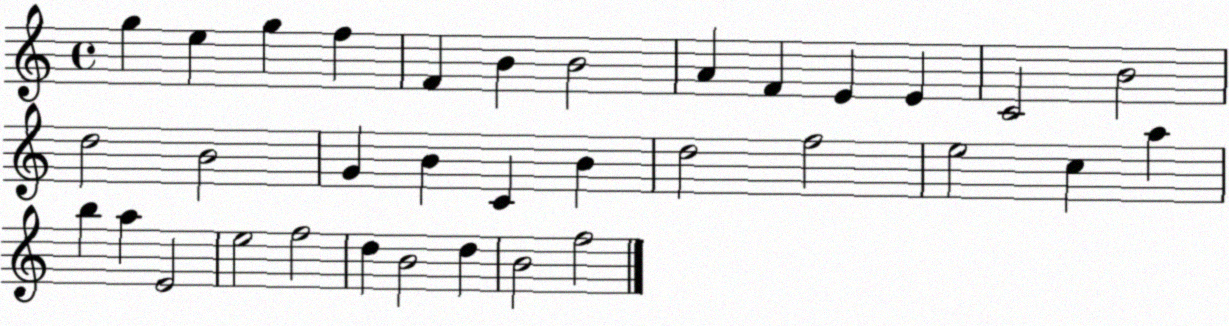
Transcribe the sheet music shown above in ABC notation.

X:1
T:
M:C
L:1/8
K:C
g2 e2 g2 f2 | F2 B2 B4 | A2 F2 E2 E2 | C4 B4 |
d4 B4 | G2 B2 C2 B2 | d4 f4 | e4 c2 a2 |
b2 a2 E4 | e4 f4 | d2 B4 d2 | B4 f4 |]